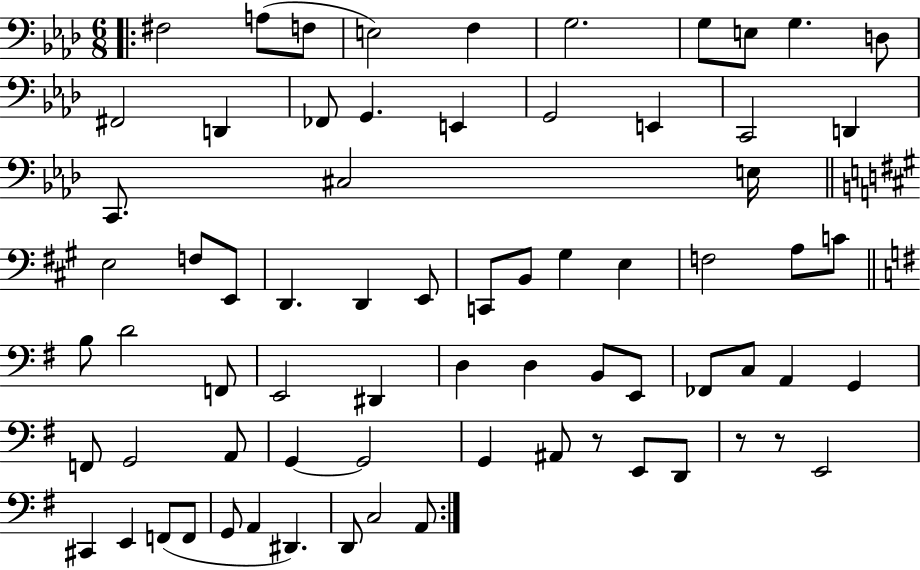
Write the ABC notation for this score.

X:1
T:
M:6/8
L:1/8
K:Ab clef=bass
|: ^F,4 (=A, =F, | =E,4) F,2 | G,6 | G, =E, G,3 =D, |
^F,,4 =D,,2 | _F,, G,,3 =E,,2 | G,,4 =E,,2 | C,,4 =D,,2 |
C,,3/2 ^C,4 =E,/2 ||
K:A clef=bass
E,4 =F, E,, | D,,3 D,,2 E,, | =C,, B,, G,2 E,2 | =F,4 A, =C ||
K:G clef=bass
B, D4 =F,, | E,,4 ^D,,2 | D,2 D,2 B,, E,, | _F,, C, A,,2 G,,2 |
=F,, G,,4 A,, | G,,2- G,,4 | G,,2 ^A,, z E,, D,, | z z E,,4 |
^C,,2 E,,2 (=F,, =F,, | G,, A,,2 ^D,,3) | D,, C,4 A,, :|